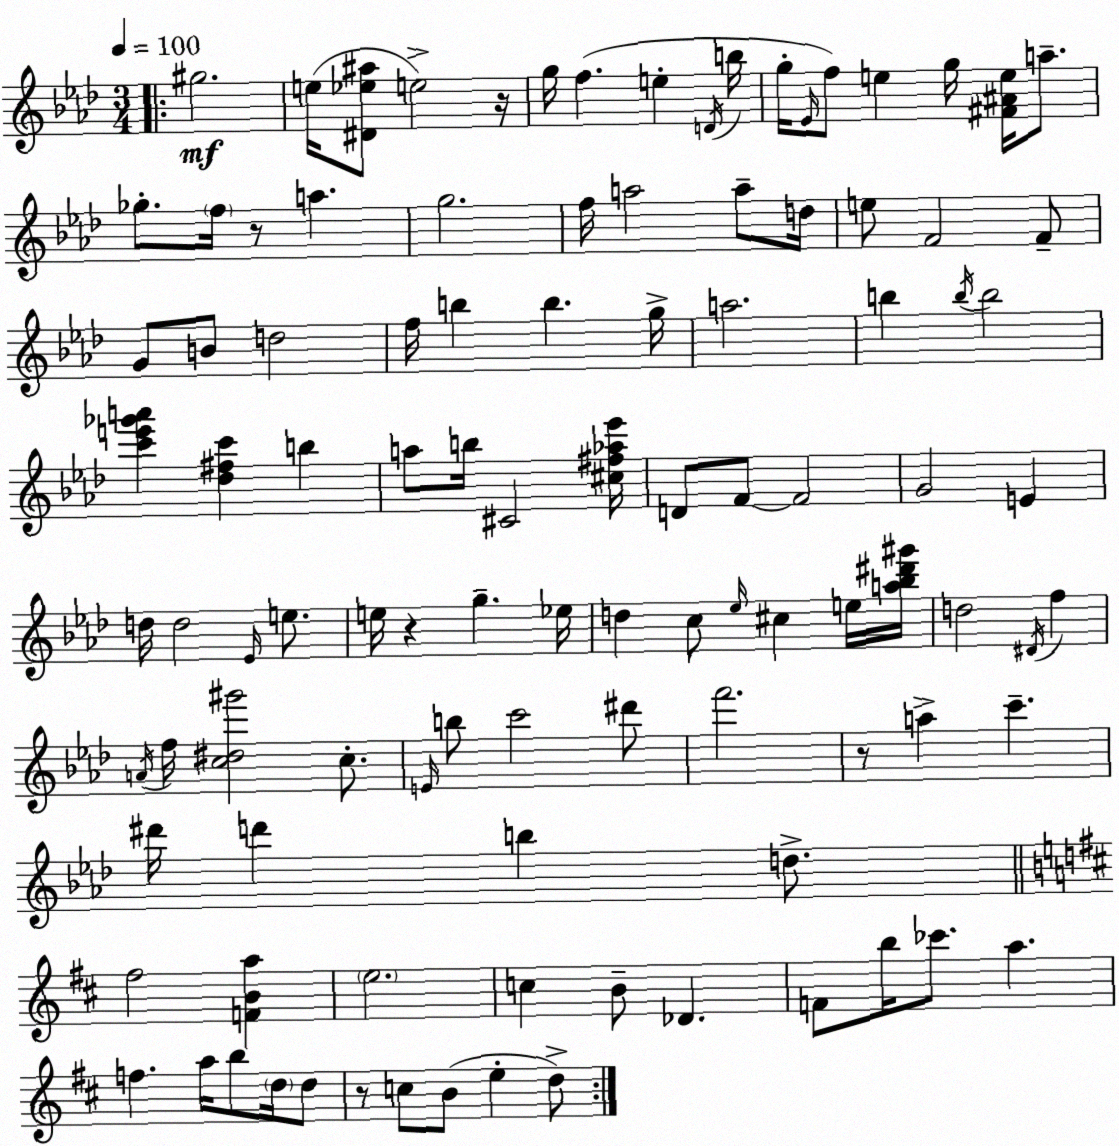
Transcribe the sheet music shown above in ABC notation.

X:1
T:
M:3/4
L:1/8
Q:1/4=100
K:Fm
|: !mf!^g6 | (=e/2 [^D_e^a] !accent!=e4) z/2 | g/2 (f3 .=e2 {/=D/2} =b/2 | .g/2 {E/2} f) =e2 g/2 [^F^A=e]/2 !tenuto!=a3/2 |
._g3/2 f/2 z =a3 | g6 | f/2 =a4 !tenuto!=a =d/2 | =e F4 !tenuto!F |
G =B =d4 | f/2 =b2 =b3 !accent!g/2 | =a6 | =b2 {/=b/2} =b4 |
[c'=e'_g'=a']2 [d^fc']2 =b2 | =a =b/2 ^C4 [^c^f_ae']/2 | =D F- F4 | G4 =E2 |
=d/2 =d4 {E/2} =e3/2 | =e/2 z2 !tenuto!g3 _e/2 | =d2 c {e/2} ^c2 =e/2 [=ab^d'^g']/2 | =d4 {/^D/2} f2 |
{/=A/2} f/2 [c^d^g']4 .c3/2 | {=E/2} =b c'4 ^d' | f'6 | z !accent!=a2 !tenuto!c'3 |
^d'/2 =d'2 =b2 !accent!=d3/2 ||
K:Bm
f4 [=FBa]2 | e6 | =c2 !tenuto!B _D3 | =F b/2 _c'3/2 a3 |
=f3 a/2 b d/2 d | z =c (B .e2 !accent!d) :|